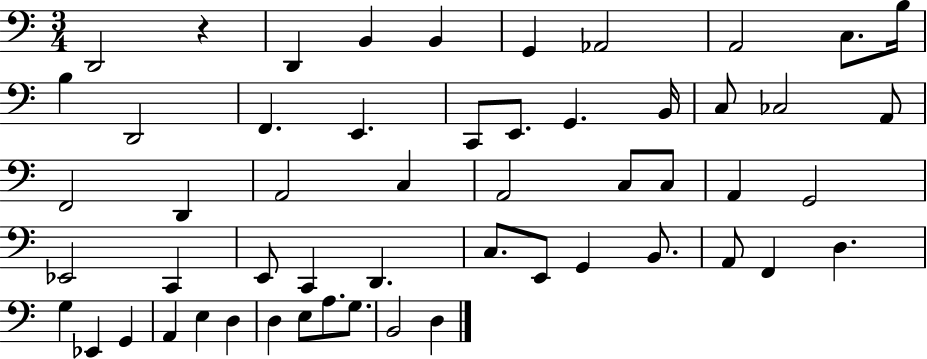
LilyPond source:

{
  \clef bass
  \numericTimeSignature
  \time 3/4
  \key c \major
  d,2 r4 | d,4 b,4 b,4 | g,4 aes,2 | a,2 c8. b16 | \break b4 d,2 | f,4. e,4. | c,8 e,8. g,4. b,16 | c8 ces2 a,8 | \break f,2 d,4 | a,2 c4 | a,2 c8 c8 | a,4 g,2 | \break ees,2 c,4 | e,8 c,4 d,4. | c8. e,8 g,4 b,8. | a,8 f,4 d4. | \break g4 ees,4 g,4 | a,4 e4 d4 | d4 e8 a8. g8. | b,2 d4 | \break \bar "|."
}